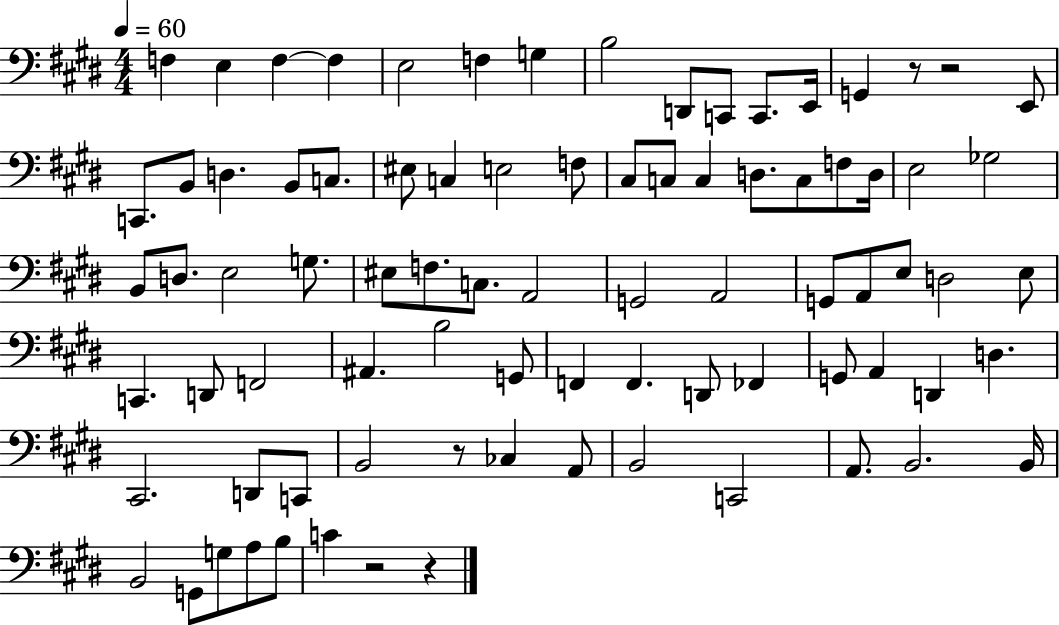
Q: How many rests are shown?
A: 5